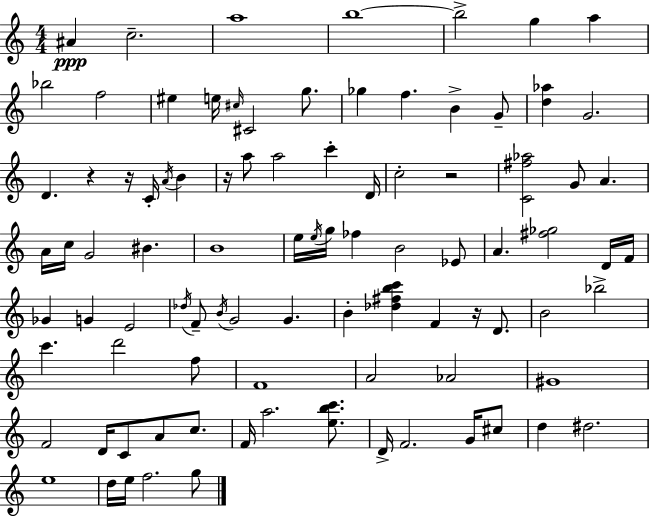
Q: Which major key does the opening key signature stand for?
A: C major